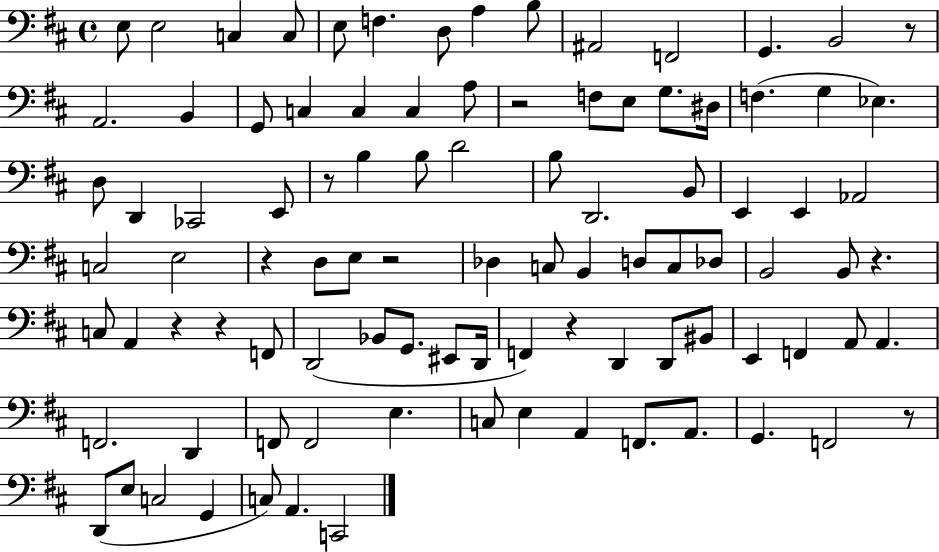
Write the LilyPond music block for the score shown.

{
  \clef bass
  \time 4/4
  \defaultTimeSignature
  \key d \major
  e8 e2 c4 c8 | e8 f4. d8 a4 b8 | ais,2 f,2 | g,4. b,2 r8 | \break a,2. b,4 | g,8 c4 c4 c4 a8 | r2 f8 e8 g8. dis16 | f4.( g4 ees4.) | \break d8 d,4 ces,2 e,8 | r8 b4 b8 d'2 | b8 d,2. b,8 | e,4 e,4 aes,2 | \break c2 e2 | r4 d8 e8 r2 | des4 c8 b,4 d8 c8 des8 | b,2 b,8 r4. | \break c8 a,4 r4 r4 f,8 | d,2( bes,8 g,8. eis,8 d,16 | f,4) r4 d,4 d,8 bis,8 | e,4 f,4 a,8 a,4. | \break f,2. d,4 | f,8 f,2 e4. | c8 e4 a,4 f,8. a,8. | g,4. f,2 r8 | \break d,8( e8 c2 g,4 | c8) a,4. c,2 | \bar "|."
}